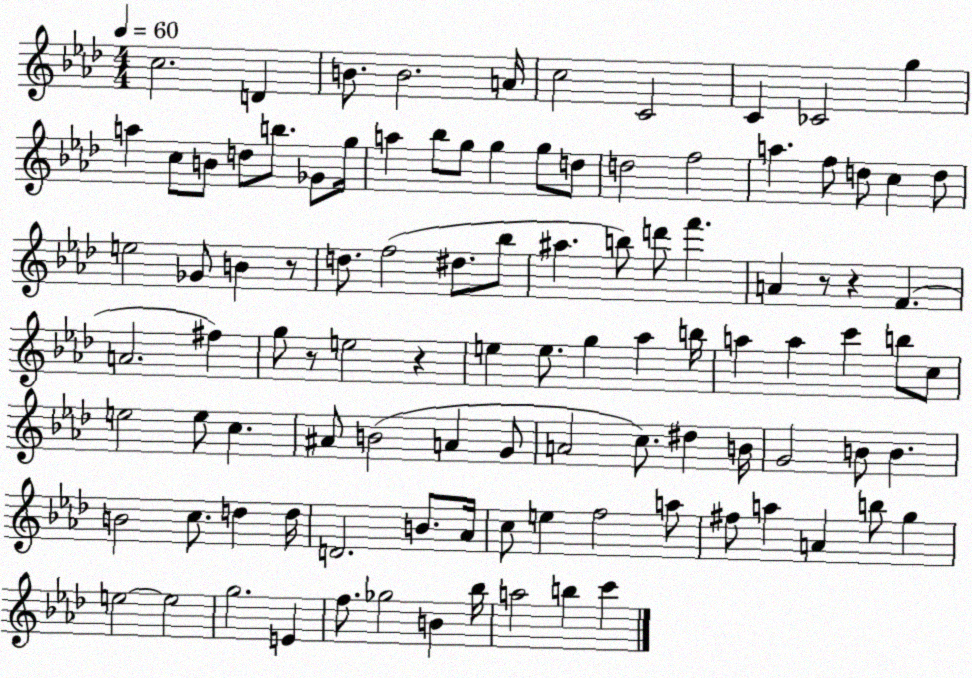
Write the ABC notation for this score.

X:1
T:
M:4/4
L:1/8
Q:1/4=60
K:Ab
c6 =D2 | =B3/2 =B6 =A/2 | c4 C4 | C2 _C4 g2 |
=a2 c =B =d =b3/2 _G =g/2 | =a2 b g g2 g =d | =d4 f4 | =a3 f =d c2 =d |
=e4 _G =B2 z | =d3/2 (f4 ^d3/2 b | ^a3 =b) =d' f'3 | =A2 z z2 (F3 |
=A6 ^f2) | g z =e4 z2 | =e2 =e3/2 g2 a2 =b/2 | =a2 =a2 c'2 =b c |
=e4 =e c3 | ^A (=B4 =A2 G | =A4 c3/2) ^d2 =B/2 | G4 =B =B3 |
=B4 c3/2 =d2 =d/2 | =D6 =B3/2 A/2 | c =e2 f4 =a | ^f =a2 =A2 =b g2 |
=e4- =e4 | g6 =E2 | f3/2 _g4 =B2 _b/2 | =a4 =b2 c'2 |]